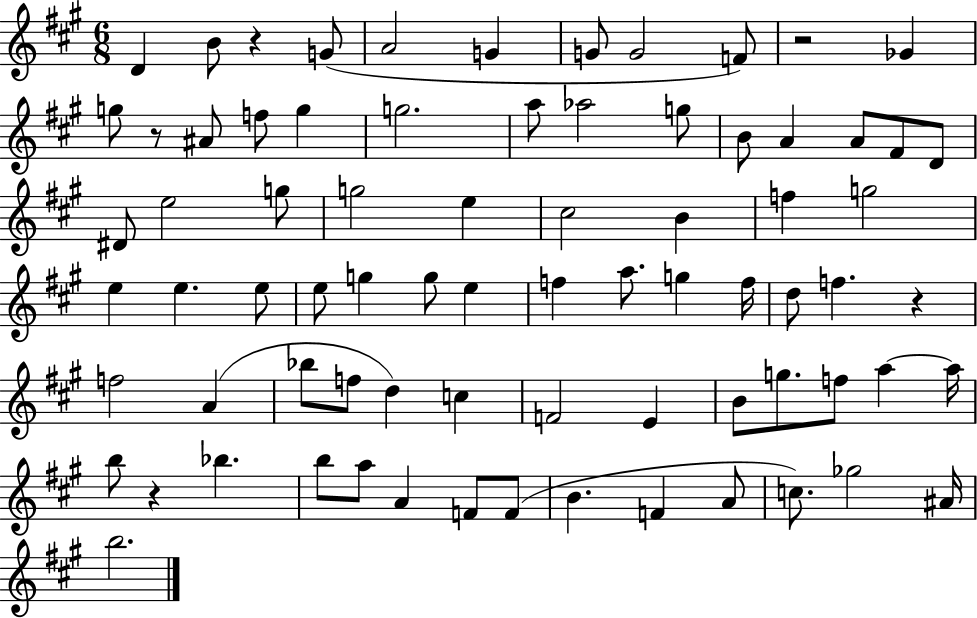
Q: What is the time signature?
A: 6/8